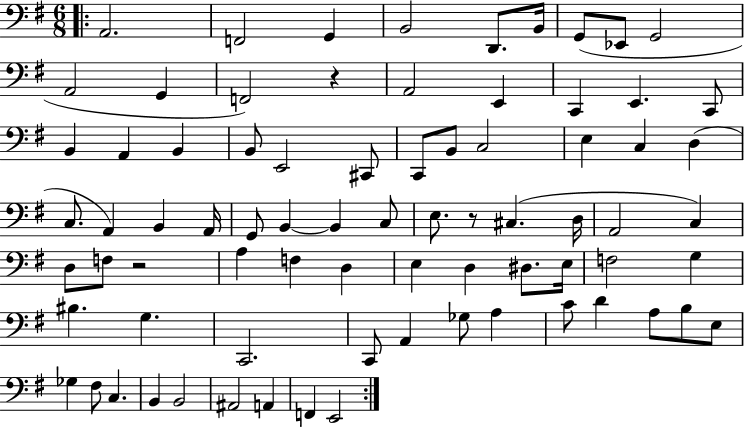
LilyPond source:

{
  \clef bass
  \numericTimeSignature
  \time 6/8
  \key g \major
  \repeat volta 2 { \bar ".|:" a,2. | f,2 g,4 | b,2 d,8. b,16 | g,8( ees,8 g,2 | \break a,2 g,4 | f,2) r4 | a,2 e,4 | c,4 e,4. c,8 | \break b,4 a,4 b,4 | b,8 e,2 cis,8 | c,8 b,8 c2 | e4 c4 d4( | \break c8. a,4) b,4 a,16 | g,8 b,4~ b,4 c8 | e8. r8 cis4.( d16 | a,2 c4) | \break d8 f8 r2 | a4 f4 d4 | e4 d4 dis8. e16 | f2 g4 | \break bis4. g4. | c,2. | c,8 a,4 ges8 a4 | c'8 d'4 a8 b8 e8 | \break ges4 fis8 c4. | b,4 b,2 | ais,2 a,4 | f,4 e,2 | \break }
}